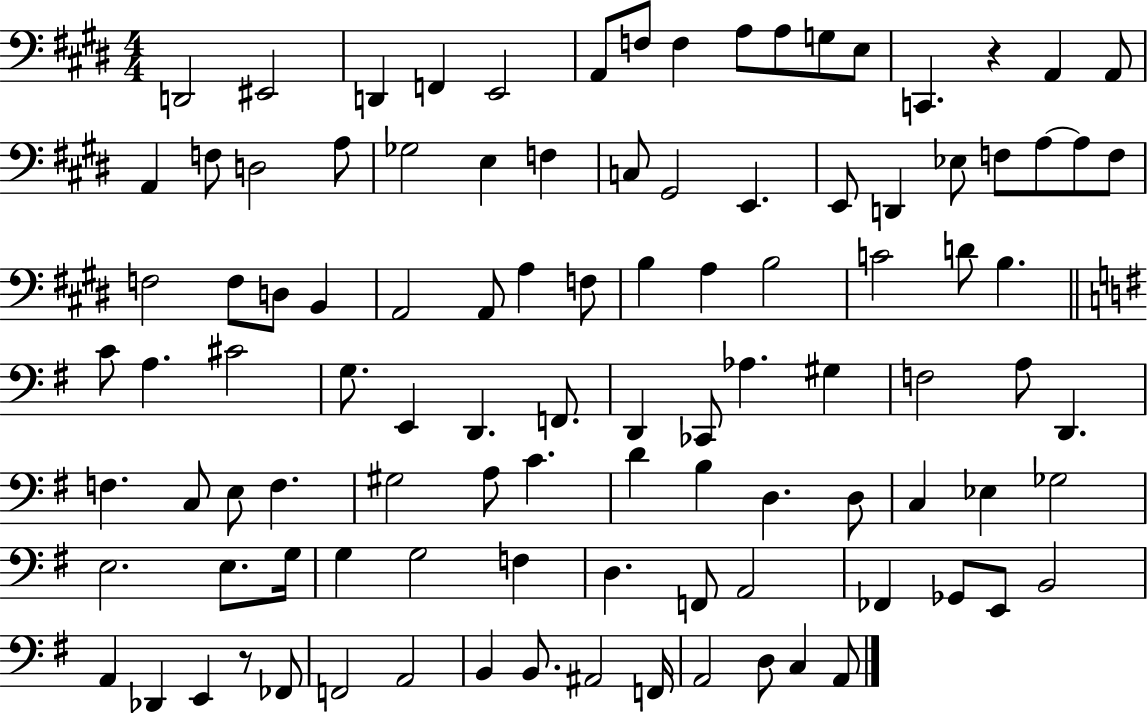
{
  \clef bass
  \numericTimeSignature
  \time 4/4
  \key e \major
  d,2 eis,2 | d,4 f,4 e,2 | a,8 f8 f4 a8 a8 g8 e8 | c,4. r4 a,4 a,8 | \break a,4 f8 d2 a8 | ges2 e4 f4 | c8 gis,2 e,4. | e,8 d,4 ees8 f8 a8~ a8 f8 | \break f2 f8 d8 b,4 | a,2 a,8 a4 f8 | b4 a4 b2 | c'2 d'8 b4. | \break \bar "||" \break \key g \major c'8 a4. cis'2 | g8. e,4 d,4. f,8. | d,4 ces,8 aes4. gis4 | f2 a8 d,4. | \break f4. c8 e8 f4. | gis2 a8 c'4. | d'4 b4 d4. d8 | c4 ees4 ges2 | \break e2. e8. g16 | g4 g2 f4 | d4. f,8 a,2 | fes,4 ges,8 e,8 b,2 | \break a,4 des,4 e,4 r8 fes,8 | f,2 a,2 | b,4 b,8. ais,2 f,16 | a,2 d8 c4 a,8 | \break \bar "|."
}